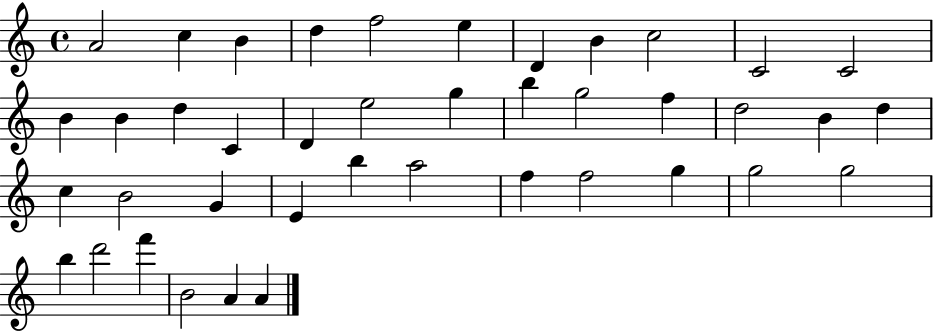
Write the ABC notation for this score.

X:1
T:
M:C
L:1/8
K:C
A4 c2 B2 | d2 f4 e2 | D2 B2 c4 | C4 C4 |
B2 B2 d2 C2 | D2 e4 g2 | b2 g4 f2 | d4 B2 d2 |
c2 B4 G2 | E2 b2 a4 | f2 f4 g2 | g4 g4 |
b2 d'4 f'2 | B4 A2 A2 |]